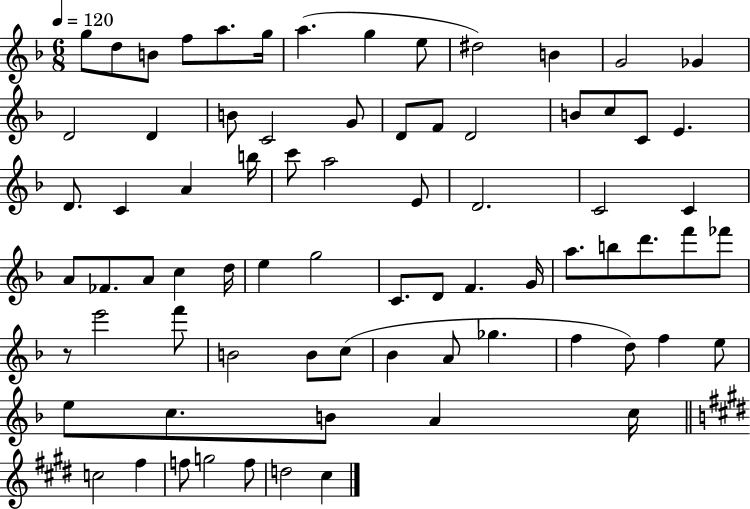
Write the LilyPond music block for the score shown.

{
  \clef treble
  \numericTimeSignature
  \time 6/8
  \key f \major
  \tempo 4 = 120
  g''8 d''8 b'8 f''8 a''8. g''16 | a''4.( g''4 e''8 | dis''2) b'4 | g'2 ges'4 | \break d'2 d'4 | b'8 c'2 g'8 | d'8 f'8 d'2 | b'8 c''8 c'8 e'4. | \break d'8. c'4 a'4 b''16 | c'''8 a''2 e'8 | d'2. | c'2 c'4 | \break a'8 fes'8. a'8 c''4 d''16 | e''4 g''2 | c'8. d'8 f'4. g'16 | a''8. b''8 d'''8. f'''8 fes'''8 | \break r8 e'''2 f'''8 | b'2 b'8 c''8( | bes'4 a'8 ges''4. | f''4 d''8) f''4 e''8 | \break e''8 c''8. b'8 a'4 c''16 | \bar "||" \break \key e \major c''2 fis''4 | f''8 g''2 f''8 | d''2 cis''4 | \bar "|."
}